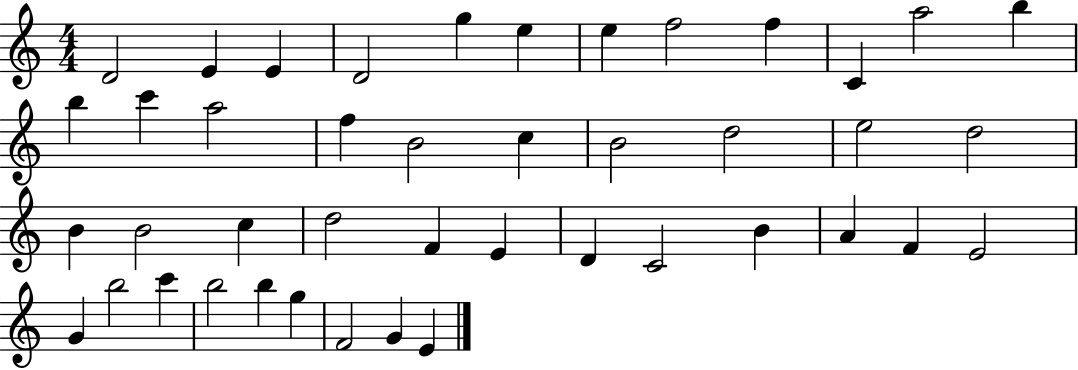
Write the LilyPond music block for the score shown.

{
  \clef treble
  \numericTimeSignature
  \time 4/4
  \key c \major
  d'2 e'4 e'4 | d'2 g''4 e''4 | e''4 f''2 f''4 | c'4 a''2 b''4 | \break b''4 c'''4 a''2 | f''4 b'2 c''4 | b'2 d''2 | e''2 d''2 | \break b'4 b'2 c''4 | d''2 f'4 e'4 | d'4 c'2 b'4 | a'4 f'4 e'2 | \break g'4 b''2 c'''4 | b''2 b''4 g''4 | f'2 g'4 e'4 | \bar "|."
}